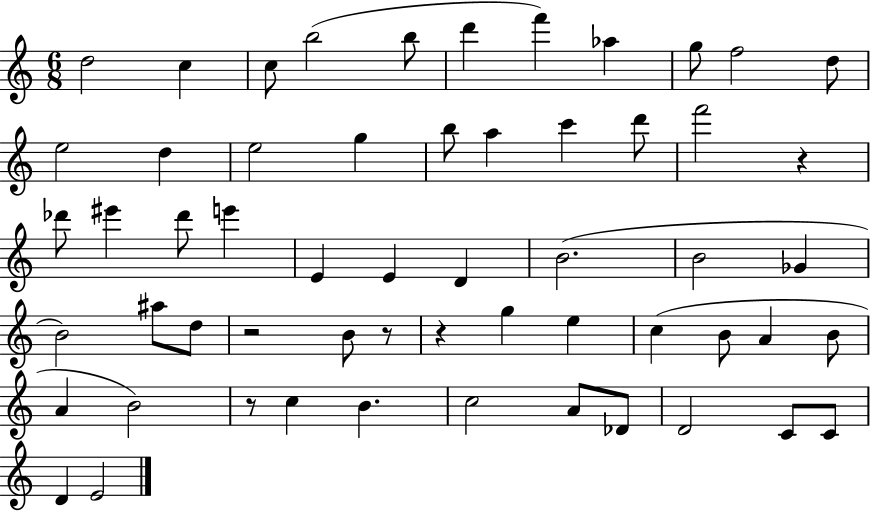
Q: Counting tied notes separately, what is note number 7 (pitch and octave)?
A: F6